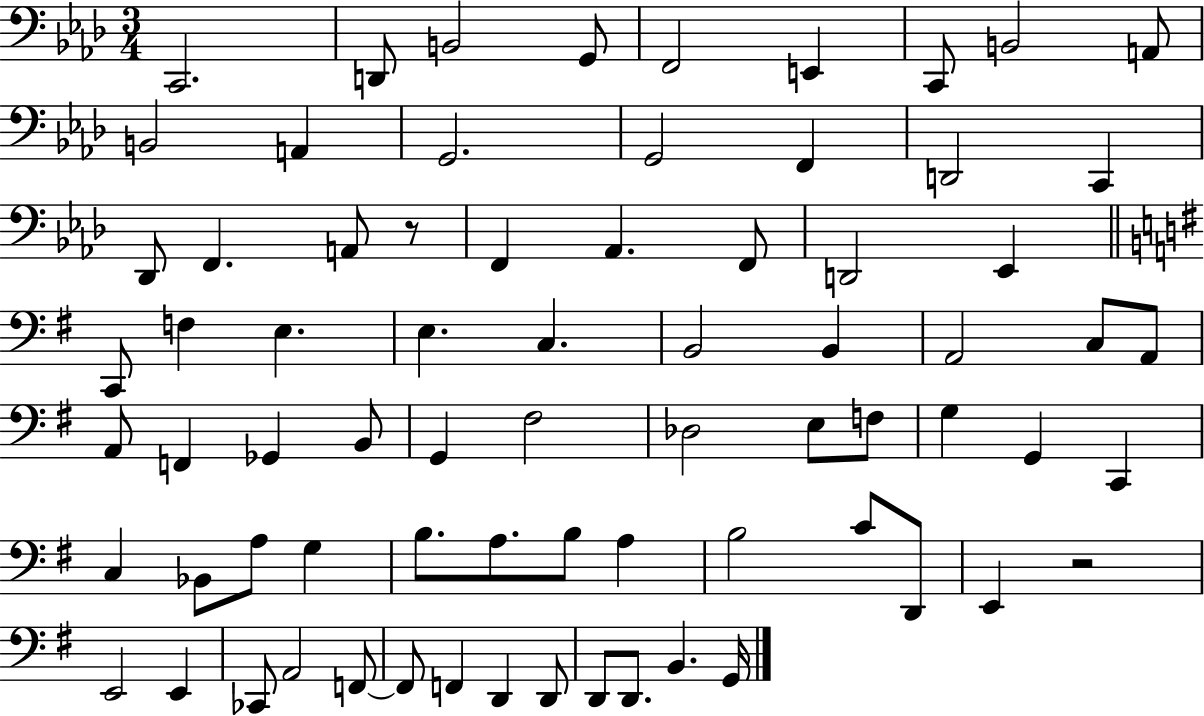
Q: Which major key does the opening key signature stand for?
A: Ab major